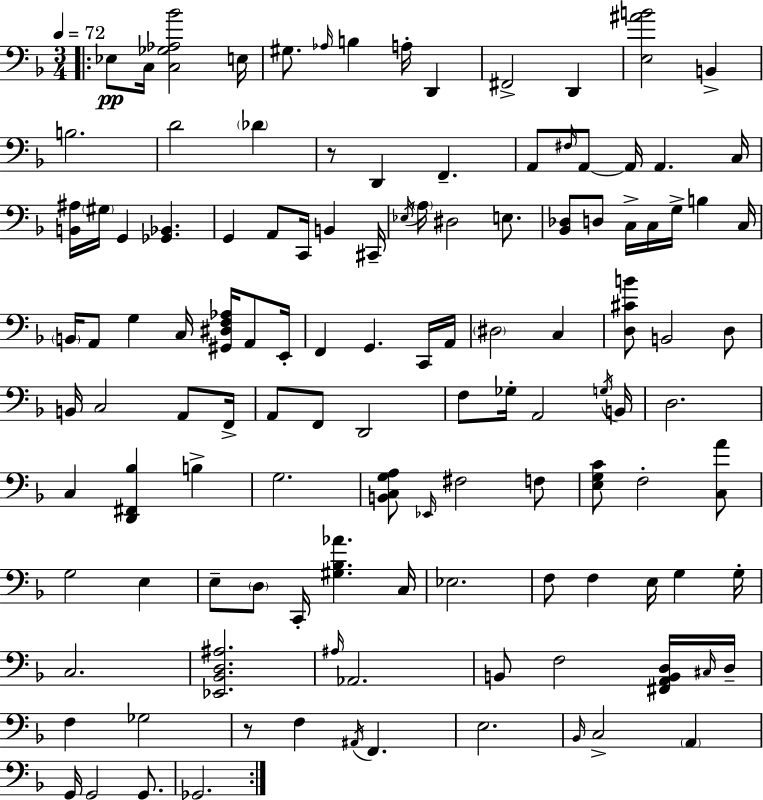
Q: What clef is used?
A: bass